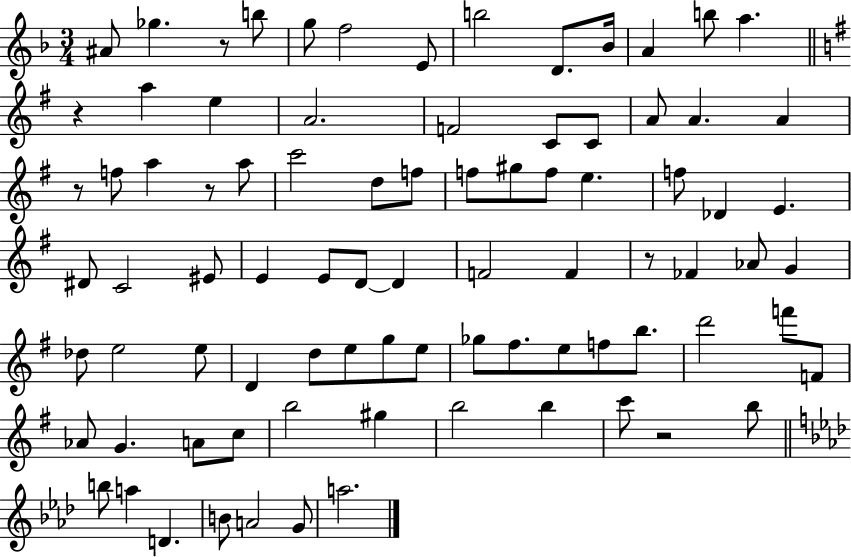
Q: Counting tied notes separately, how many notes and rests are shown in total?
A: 85